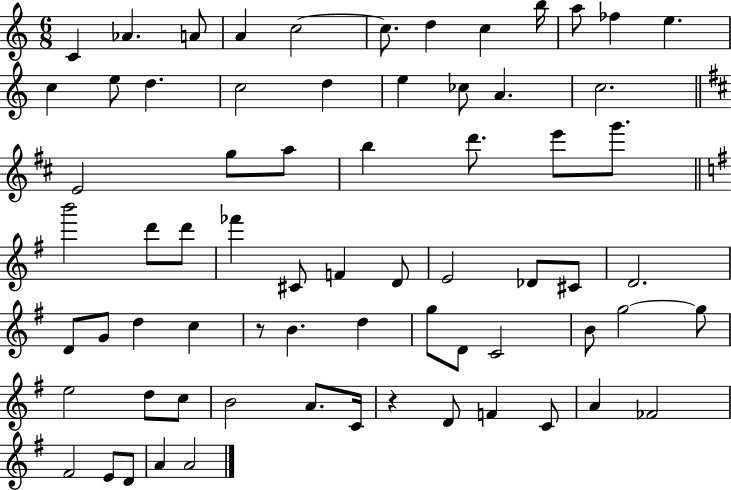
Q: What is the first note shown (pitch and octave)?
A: C4